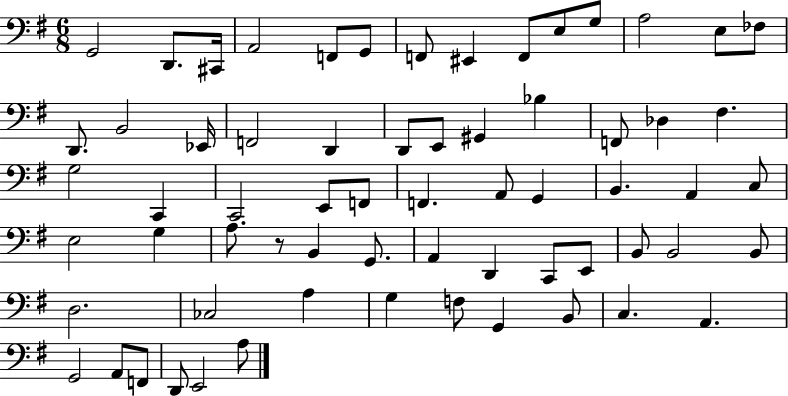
X:1
T:
M:6/8
L:1/8
K:G clef=bass
G,,4 D,,3/2 ^C,,/2 | A,,4 =F,, G,, | =F,, ^E,,2 =F,, =E, G, | A,4 E, _F, |
D,,3/2 B,,4 _E,,/2 | =F,,4 D,,2 | D,, E,, ^G,,2 _B,2 | =F,, _D,2 ^F,3 |
G,4 C,,2 | C,,4 E,, =F,, | =F,,3 A,, G,,2 | B,,3 A,,2 C, |
E,4 G,2 | A,3/2 z B,,2 G,,3/2 | A,,2 D,,2 C,, E,, | B,, B,,4 B,, |
D,6 | _C,4 A,2 | G,2 =F, G,,2 B,, | C,3 A,,3 |
G,,4 A,, =F,, | D,, E,,4 A, |]